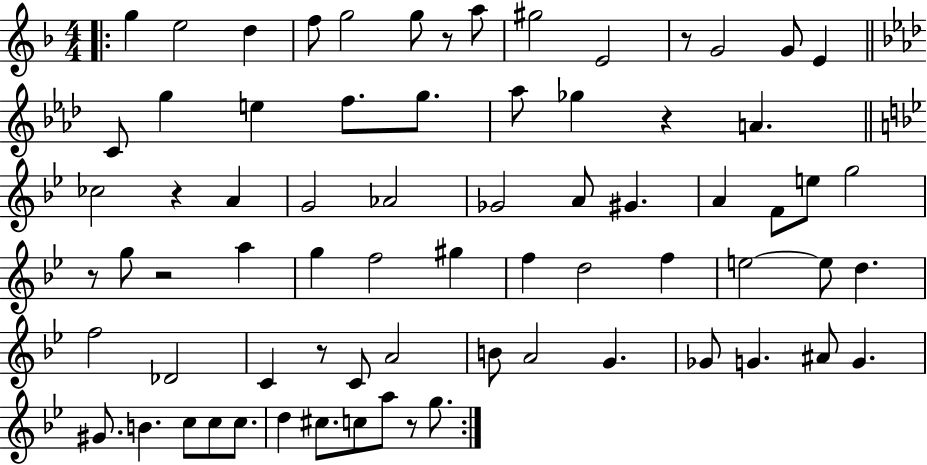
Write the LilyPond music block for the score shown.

{
  \clef treble
  \numericTimeSignature
  \time 4/4
  \key f \major
  \repeat volta 2 { \bar ".|:" g''4 e''2 d''4 | f''8 g''2 g''8 r8 a''8 | gis''2 e'2 | r8 g'2 g'8 e'4 | \break \bar "||" \break \key aes \major c'8 g''4 e''4 f''8. g''8. | aes''8 ges''4 r4 a'4. | \bar "||" \break \key g \minor ces''2 r4 a'4 | g'2 aes'2 | ges'2 a'8 gis'4. | a'4 f'8 e''8 g''2 | \break r8 g''8 r2 a''4 | g''4 f''2 gis''4 | f''4 d''2 f''4 | e''2~ e''8 d''4. | \break f''2 des'2 | c'4 r8 c'8 a'2 | b'8 a'2 g'4. | ges'8 g'4. ais'8 g'4. | \break gis'8. b'4. c''8 c''8 c''8. | d''4 cis''8. c''8 a''8 r8 g''8. | }
}